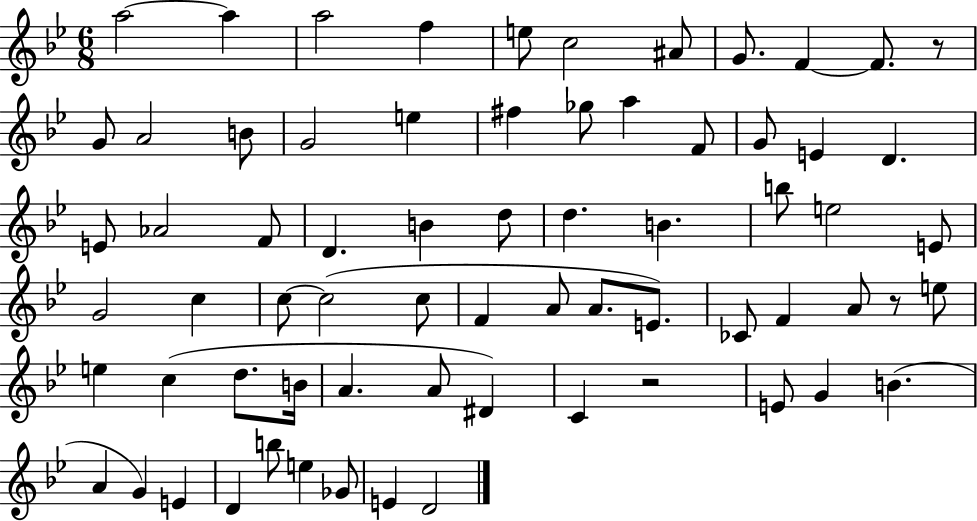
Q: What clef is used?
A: treble